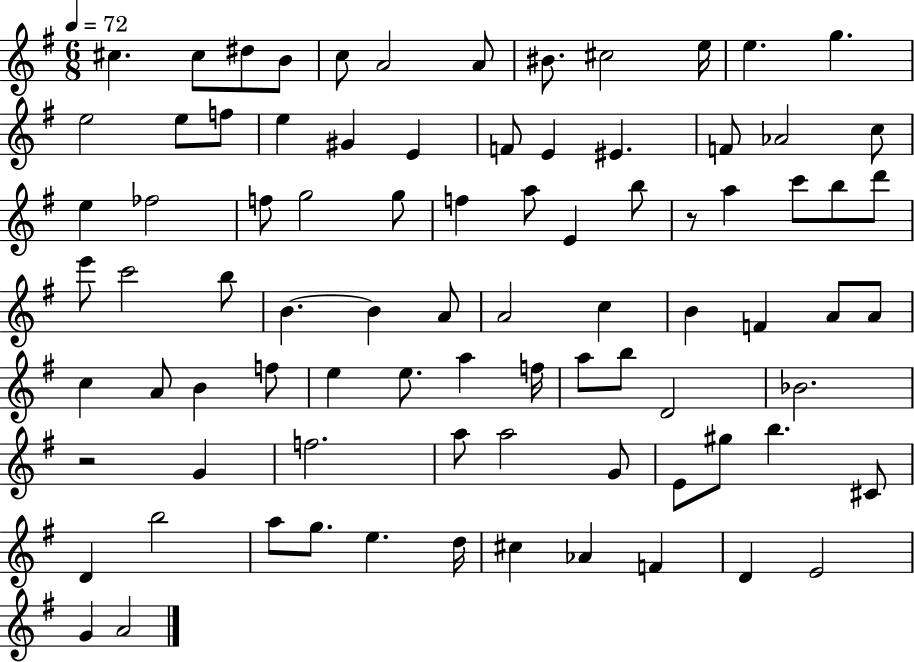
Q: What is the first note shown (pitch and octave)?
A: C#5